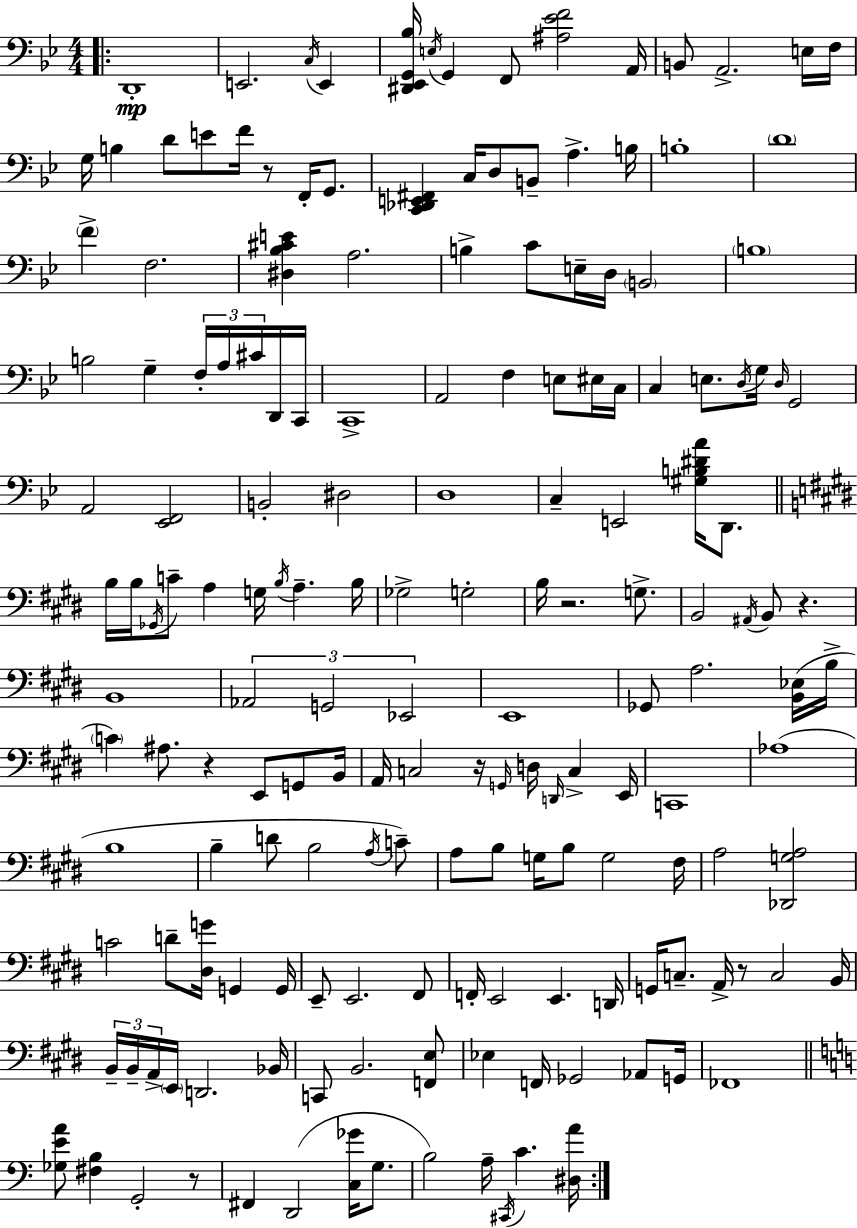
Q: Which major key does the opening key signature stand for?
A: Bb major